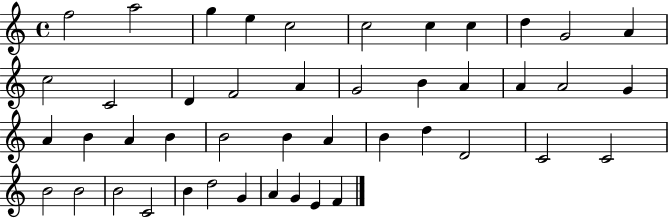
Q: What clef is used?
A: treble